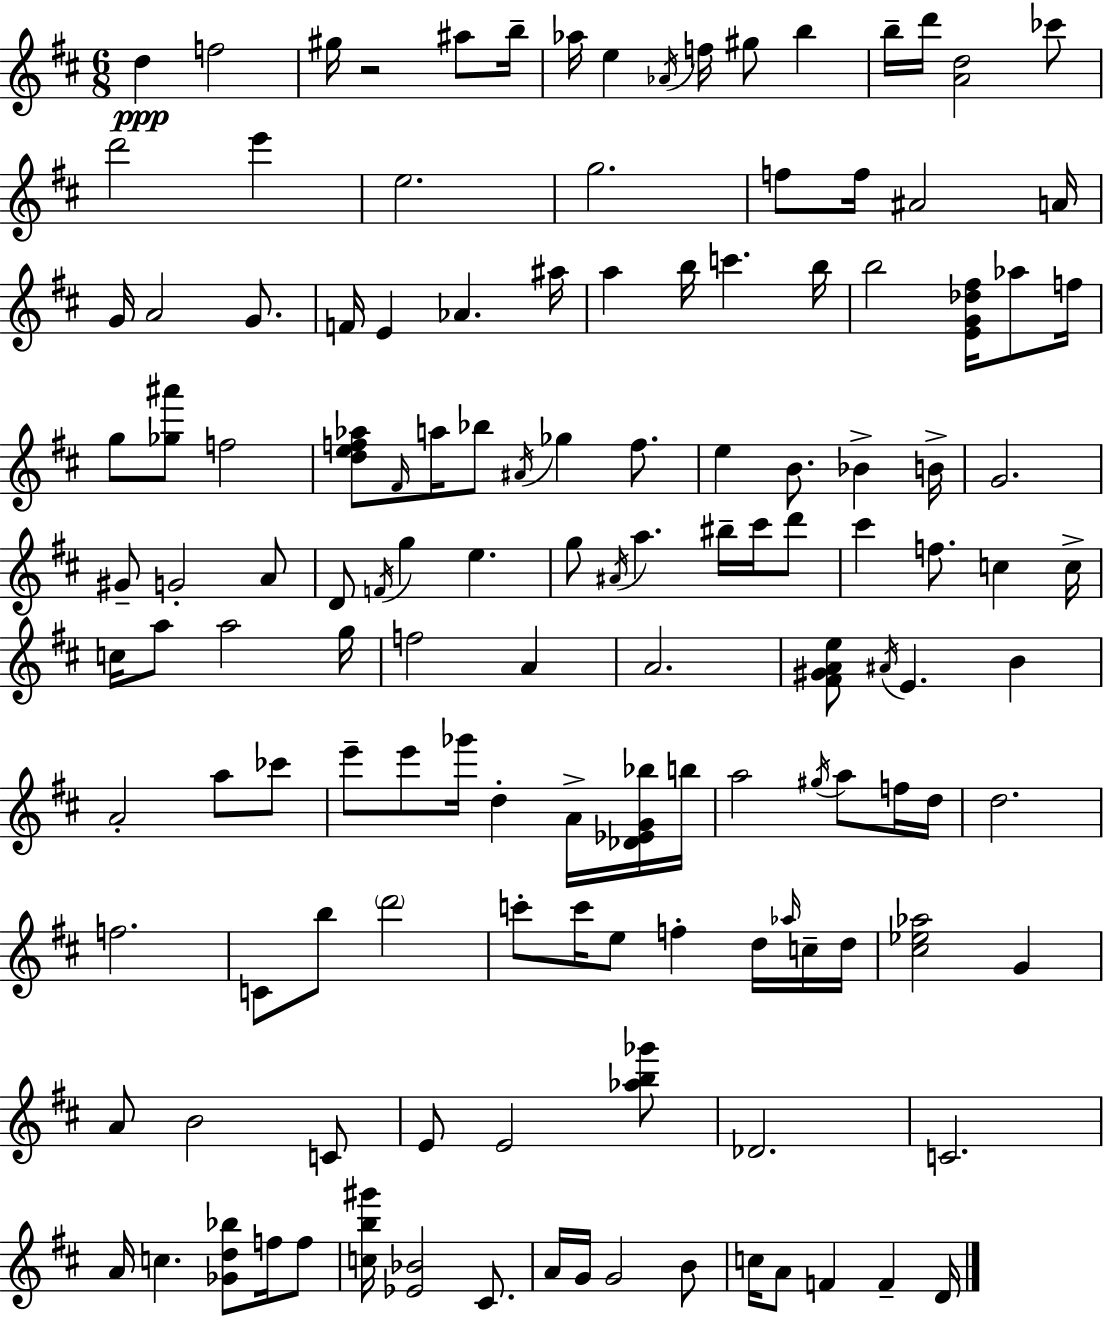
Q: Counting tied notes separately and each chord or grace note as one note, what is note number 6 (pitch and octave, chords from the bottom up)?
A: Ab5